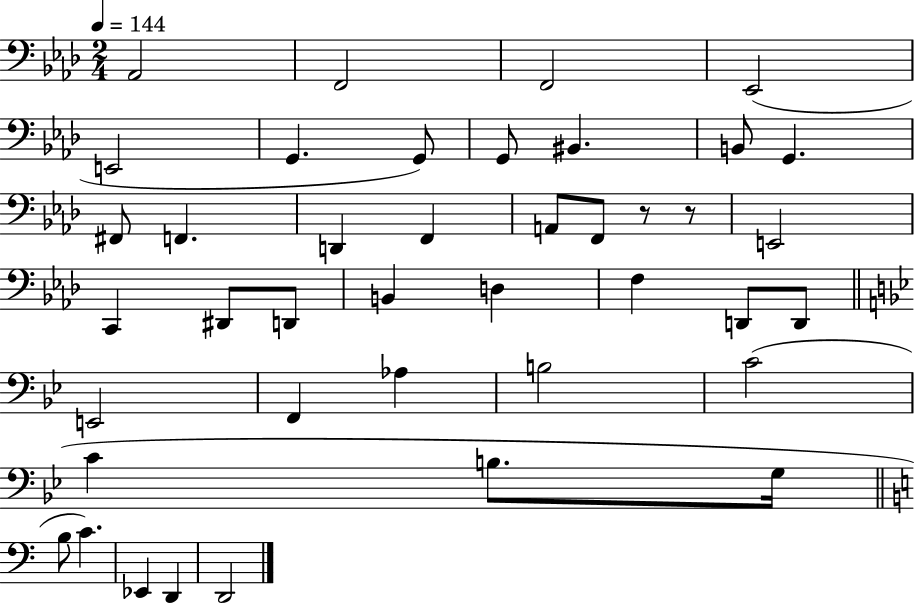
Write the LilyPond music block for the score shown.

{
  \clef bass
  \numericTimeSignature
  \time 2/4
  \key aes \major
  \tempo 4 = 144
  aes,2 | f,2 | f,2 | ees,2( | \break e,2 | g,4. g,8) | g,8 bis,4. | b,8 g,4. | \break fis,8 f,4. | d,4 f,4 | a,8 f,8 r8 r8 | e,2 | \break c,4 dis,8 d,8 | b,4 d4 | f4 d,8 d,8 | \bar "||" \break \key bes \major e,2 | f,4 aes4 | b2 | c'2( | \break c'4 b8. g16 | \bar "||" \break \key c \major b8 c'4.) | ees,4 d,4 | d,2 | \bar "|."
}